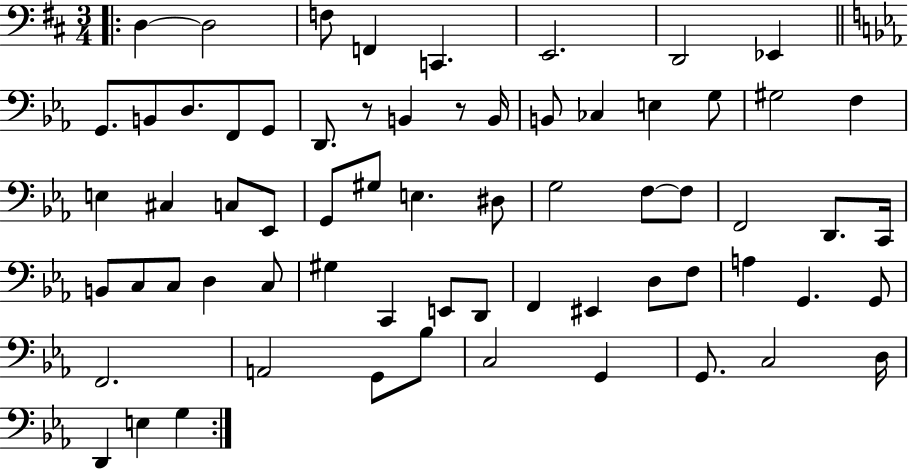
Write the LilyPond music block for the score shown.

{
  \clef bass
  \numericTimeSignature
  \time 3/4
  \key d \major
  \repeat volta 2 { \bar ".|:" d4~ d2 | f8 f,4 c,4. | e,2. | d,2 ees,4 | \break \bar "||" \break \key ees \major g,8. b,8 d8. f,8 g,8 | d,8. r8 b,4 r8 b,16 | b,8 ces4 e4 g8 | gis2 f4 | \break e4 cis4 c8 ees,8 | g,8 gis8 e4. dis8 | g2 f8~ f8 | f,2 d,8. c,16 | \break b,8 c8 c8 d4 c8 | gis4 c,4 e,8 d,8 | f,4 eis,4 d8 f8 | a4 g,4. g,8 | \break f,2. | a,2 g,8 bes8 | c2 g,4 | g,8. c2 d16 | \break d,4 e4 g4 | }
}